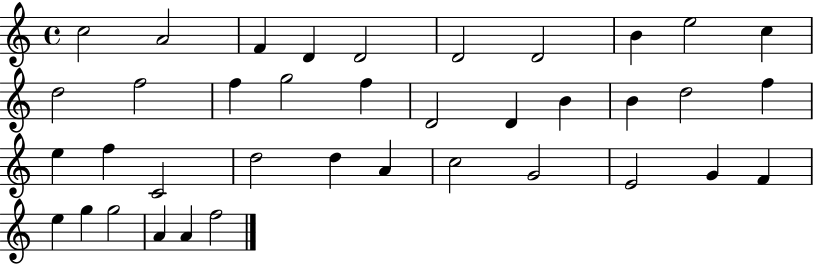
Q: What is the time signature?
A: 4/4